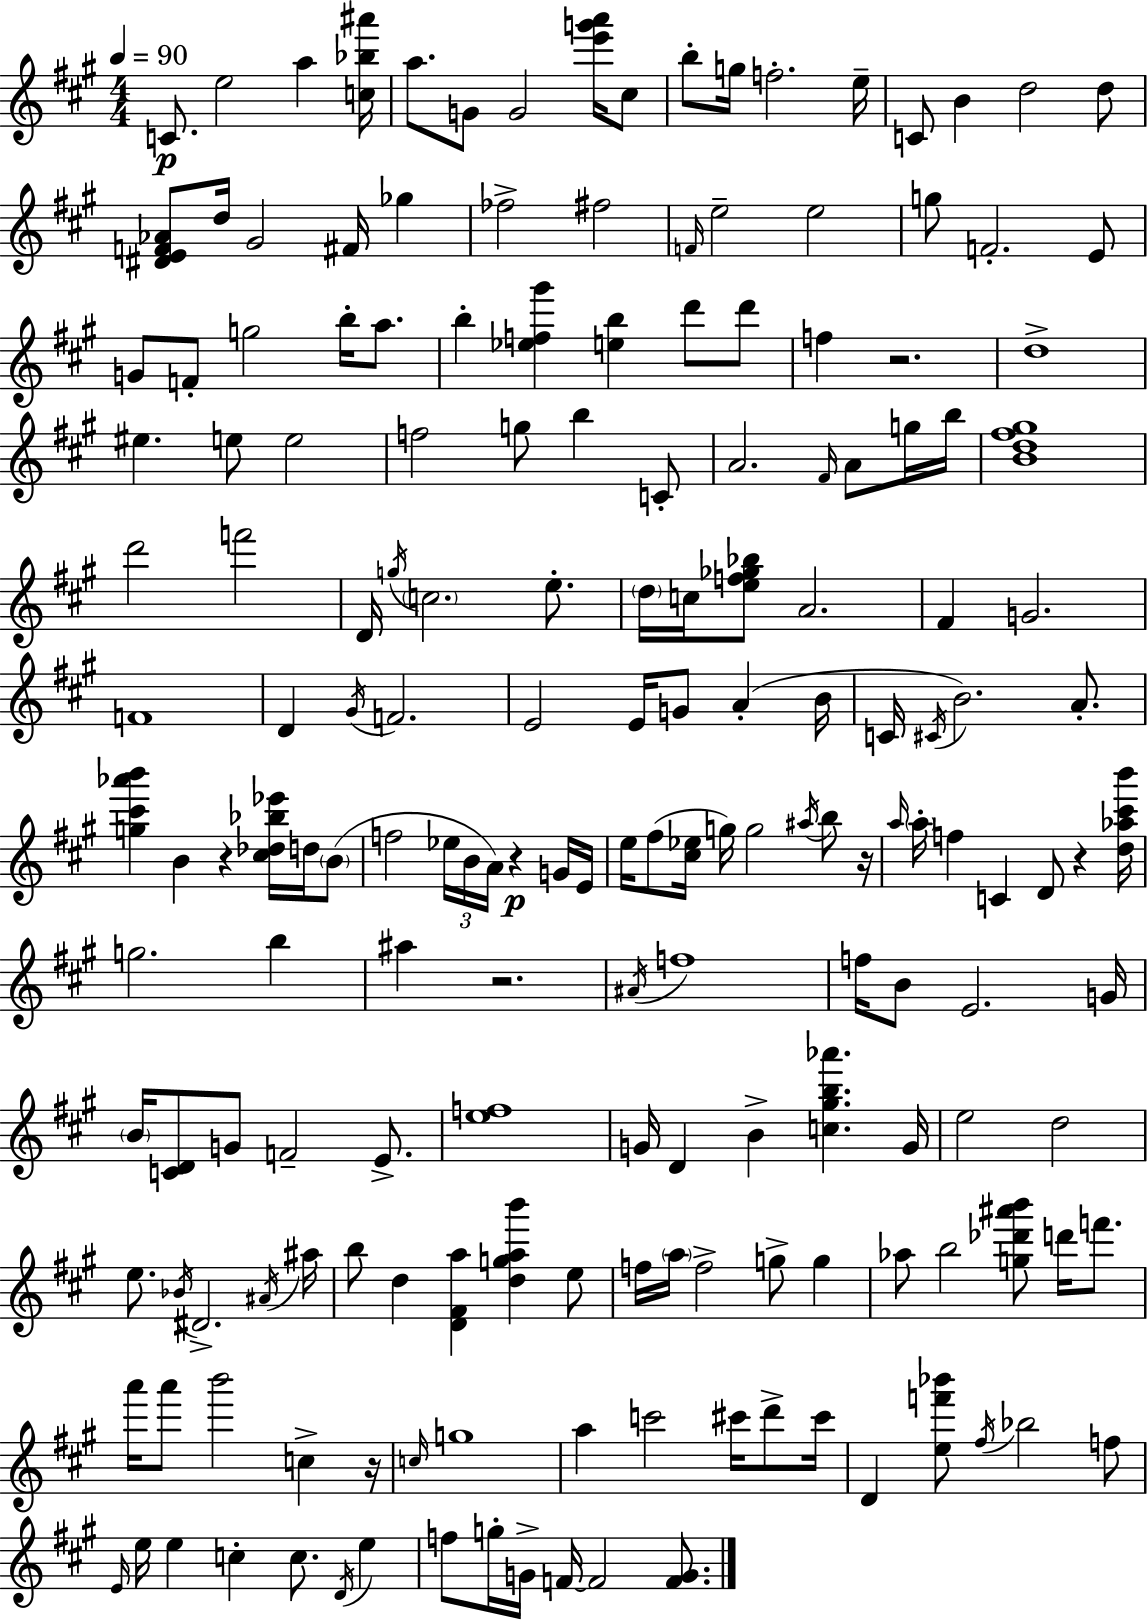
X:1
T:
M:4/4
L:1/8
Q:1/4=90
K:A
!p!=C3/2 e4 a2 [=c_b^a']/2 | a3/2 =G =G4 [e'=g'a']/2 c | .b =g/2 .=f6 !tenuto!e/2 | =C B2 d4 d |
[^DE=F_A] =d/2 G4 ^F/2 _g2 | !accent!_f4 ^f4 | {=F/2} !tenuto!e4 e4 | =g .=F6 E |
=G .=F =g4 .b/2 a3/2 | .b2 [_e=fg']2 [=eb]2 d' d' | =f2 z6 | !accent!d8 |
^e3 =e =e4 | =f4 =g b2 .=C | A6 {F/2} A =g/2 b/2 | [Bdfg]8 |
d'4 =f'4 | D/2 {/=g/2} =c6 .e3/2 | d/2 =c/2 [e=f_g_b] A6 | F2 =G6 |
=F8 | D2 {/G/2} =F6 | E4 E/2 =G (.A2 B/2 | =C/2 {/^C/2} B6) .A3/2 |
[=gc'_a'b']2 B2 z2 [c_d_b_e']/2 =d/2 (=B | =f4 (3_e/2 B/2 A/2) !p!z2 =G/2 =E/2 | e/2 (f [c_e]/2 =g/2) =g4 {/^a/2} b z/2 | {a/2} .a/2 =f2 =C2 D z2 [d_a^c'b']/2 |
=g6 b2 | ^a2 z6 | {/^A/2} =f8 | =f/2 B E6 =G/2 |
B/2 [=CD] =G !tenuto!=F4 !accent!E3/2 | [e=f]8 | =G/2 D2 !accent!B2 [=c^gb_a']3 =G/2 | e4 d4 |
e3/2 {/_B/2} !accent!^D6 {/^A/2} ^a/2 | b d2 [DFa]2 [d=gab']2 e | =f/2 a/2 !accent!=f4 !accent!=g =g2 | _a b4 [=g_d'^a'b'] =d'/2 =f'3/2 |
a'/2 a' b'4 !accent!=c2 z/2 | {=c/2} =g8 | a2 =c'4 ^c'/2 !accent!d' ^c'/2 | D2 [e=f'_b'] {/^f/2} _b4 =f |
{E/2} e/2 e2 .=c2 =c3/2 {/D/2} e2 | =f .=g/2 !accent!=G/2 =F/2- =F4 [=F=G]3/2 |]